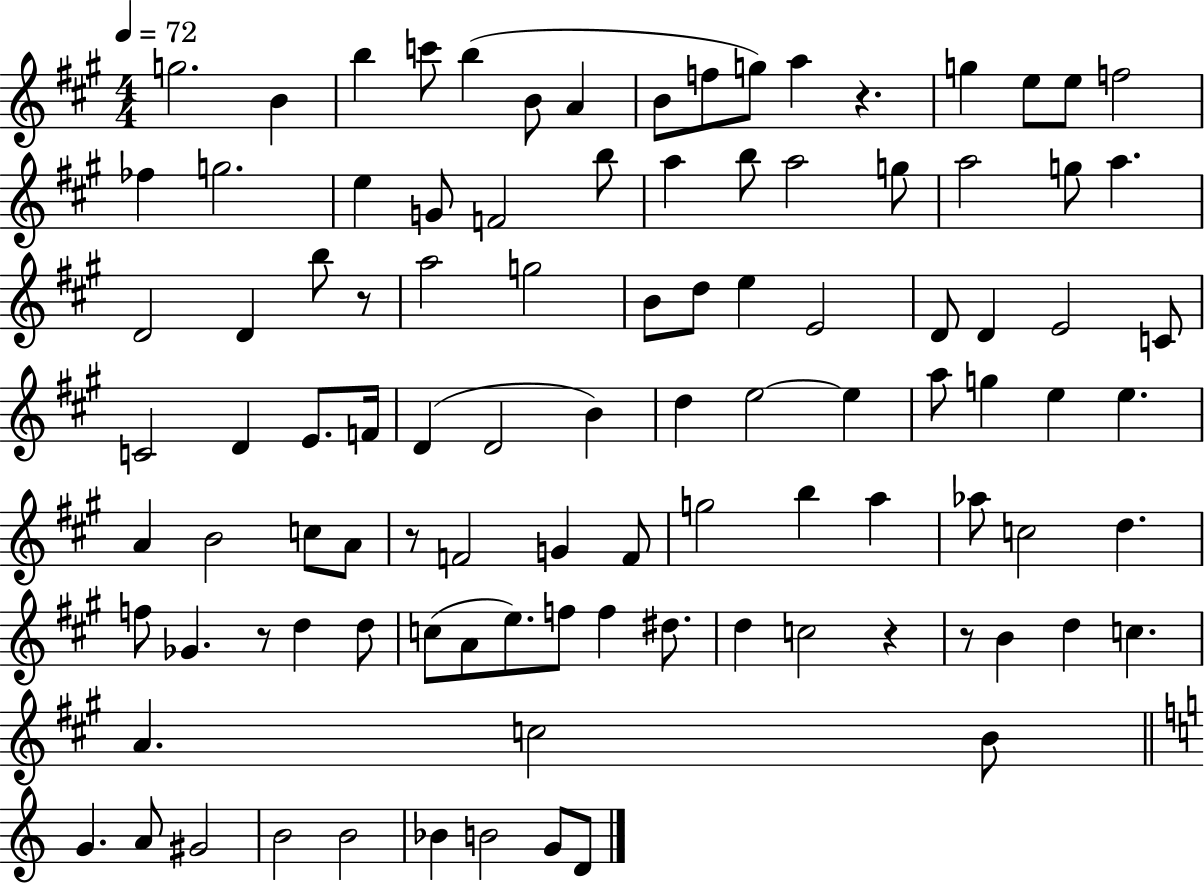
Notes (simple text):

G5/h. B4/q B5/q C6/e B5/q B4/e A4/q B4/e F5/e G5/e A5/q R/q. G5/q E5/e E5/e F5/h Fb5/q G5/h. E5/q G4/e F4/h B5/e A5/q B5/e A5/h G5/e A5/h G5/e A5/q. D4/h D4/q B5/e R/e A5/h G5/h B4/e D5/e E5/q E4/h D4/e D4/q E4/h C4/e C4/h D4/q E4/e. F4/s D4/q D4/h B4/q D5/q E5/h E5/q A5/e G5/q E5/q E5/q. A4/q B4/h C5/e A4/e R/e F4/h G4/q F4/e G5/h B5/q A5/q Ab5/e C5/h D5/q. F5/e Gb4/q. R/e D5/q D5/e C5/e A4/e E5/e. F5/e F5/q D#5/e. D5/q C5/h R/q R/e B4/q D5/q C5/q. A4/q. C5/h B4/e G4/q. A4/e G#4/h B4/h B4/h Bb4/q B4/h G4/e D4/e